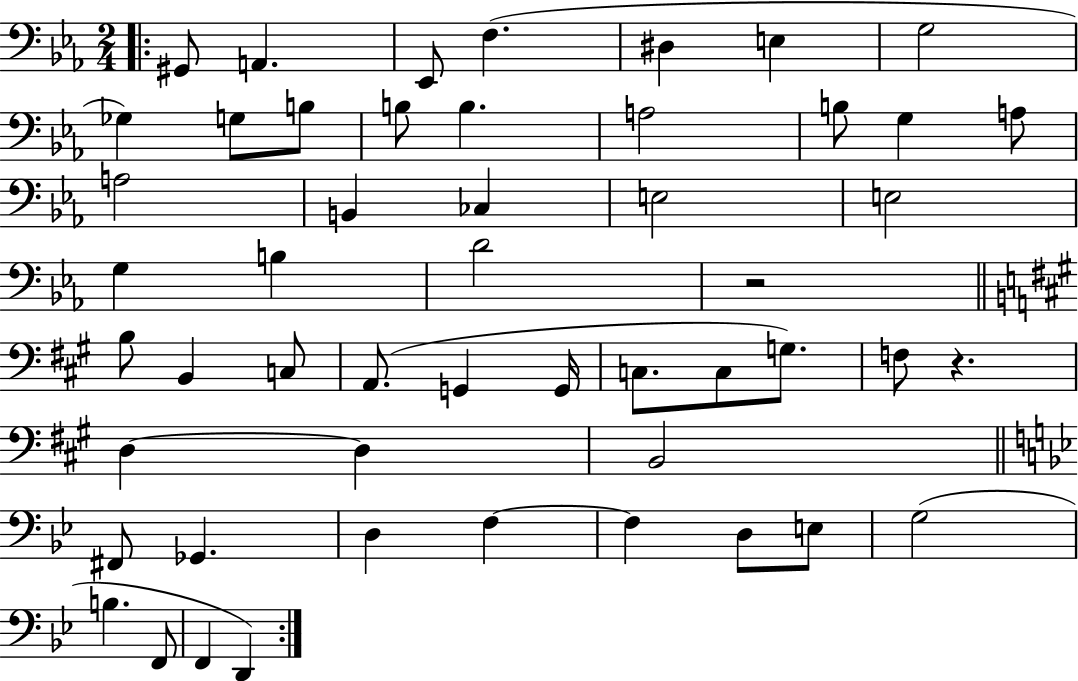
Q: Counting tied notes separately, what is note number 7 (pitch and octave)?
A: G3